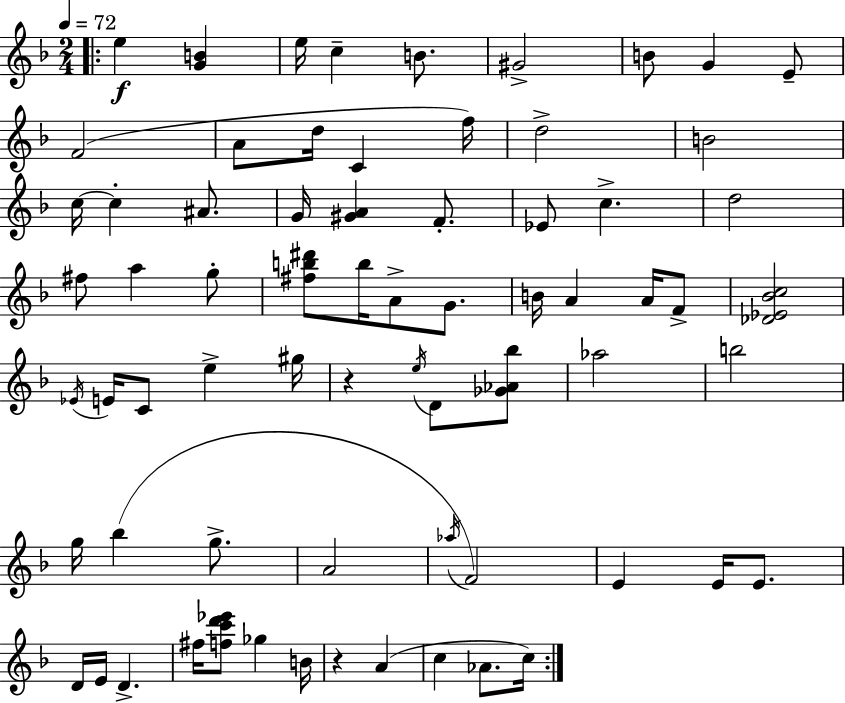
E5/q [G4,B4]/q E5/s C5/q B4/e. G#4/h B4/e G4/q E4/e F4/h A4/e D5/s C4/q F5/s D5/h B4/h C5/s C5/q A#4/e. G4/s [G#4,A4]/q F4/e. Eb4/e C5/q. D5/h F#5/e A5/q G5/e [F#5,B5,D#6]/e B5/s A4/e G4/e. B4/s A4/q A4/s F4/e [Db4,Eb4,Bb4,C5]/h {Eb4/s} E4/s C4/e E5/q G#5/s R/q {E5/s} D4/e [Gb4,Ab4,Bb5]/e Ab5/h B5/h G5/s Bb5/q G5/e. A4/h {Ab5/s} F4/h E4/q E4/s E4/e. D4/s E4/s D4/q. F#5/s [F5,C6,D6,Eb6]/e Gb5/q B4/s R/q A4/q C5/q Ab4/e. C5/s